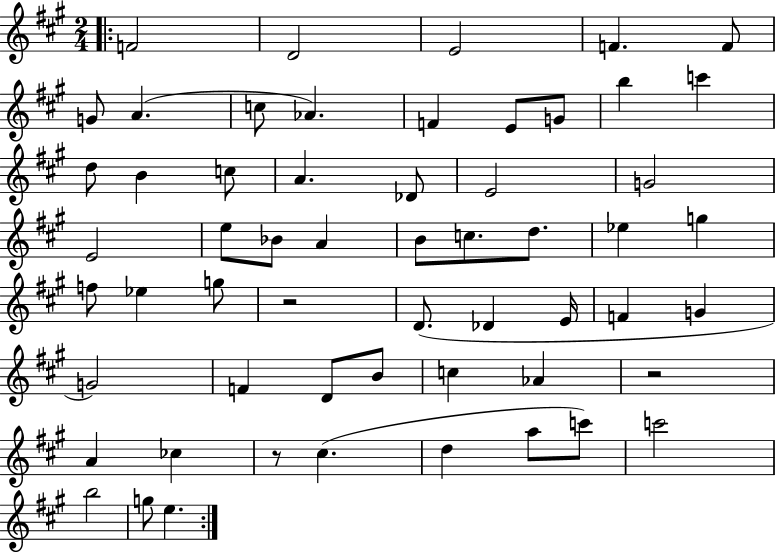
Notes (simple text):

F4/h D4/h E4/h F4/q. F4/e G4/e A4/q. C5/e Ab4/q. F4/q E4/e G4/e B5/q C6/q D5/e B4/q C5/e A4/q. Db4/e E4/h G4/h E4/h E5/e Bb4/e A4/q B4/e C5/e. D5/e. Eb5/q G5/q F5/e Eb5/q G5/e R/h D4/e. Db4/q E4/s F4/q G4/q G4/h F4/q D4/e B4/e C5/q Ab4/q R/h A4/q Cb5/q R/e C#5/q. D5/q A5/e C6/e C6/h B5/h G5/e E5/q.